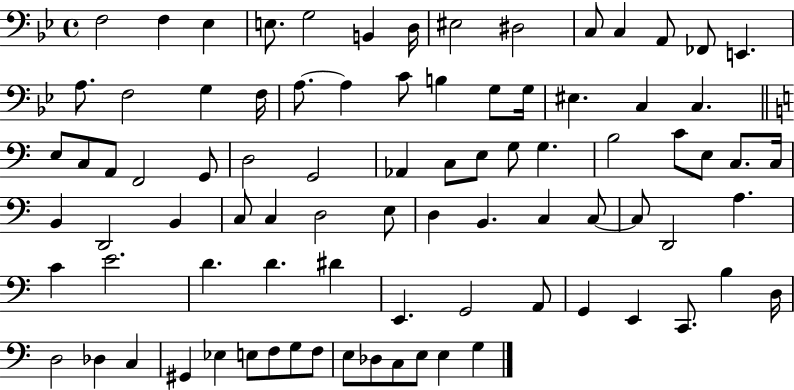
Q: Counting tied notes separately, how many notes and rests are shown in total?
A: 86